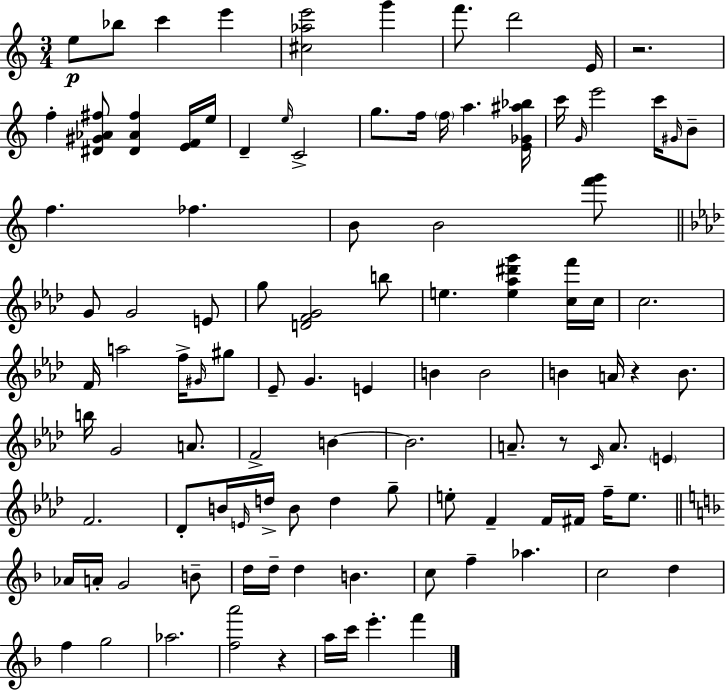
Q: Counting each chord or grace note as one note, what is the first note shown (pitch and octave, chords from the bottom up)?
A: E5